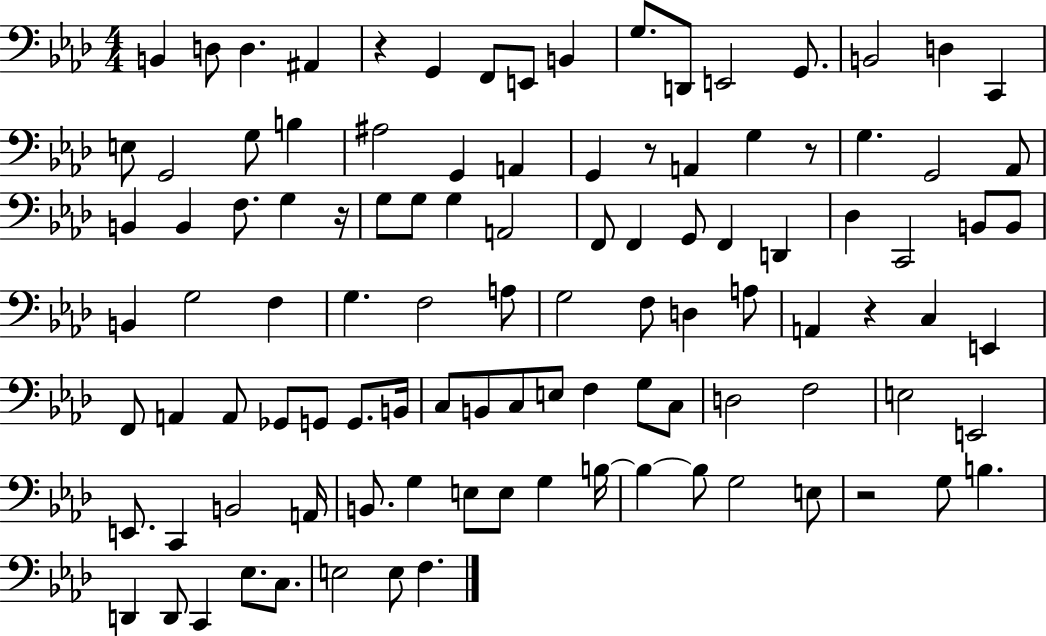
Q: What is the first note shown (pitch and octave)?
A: B2